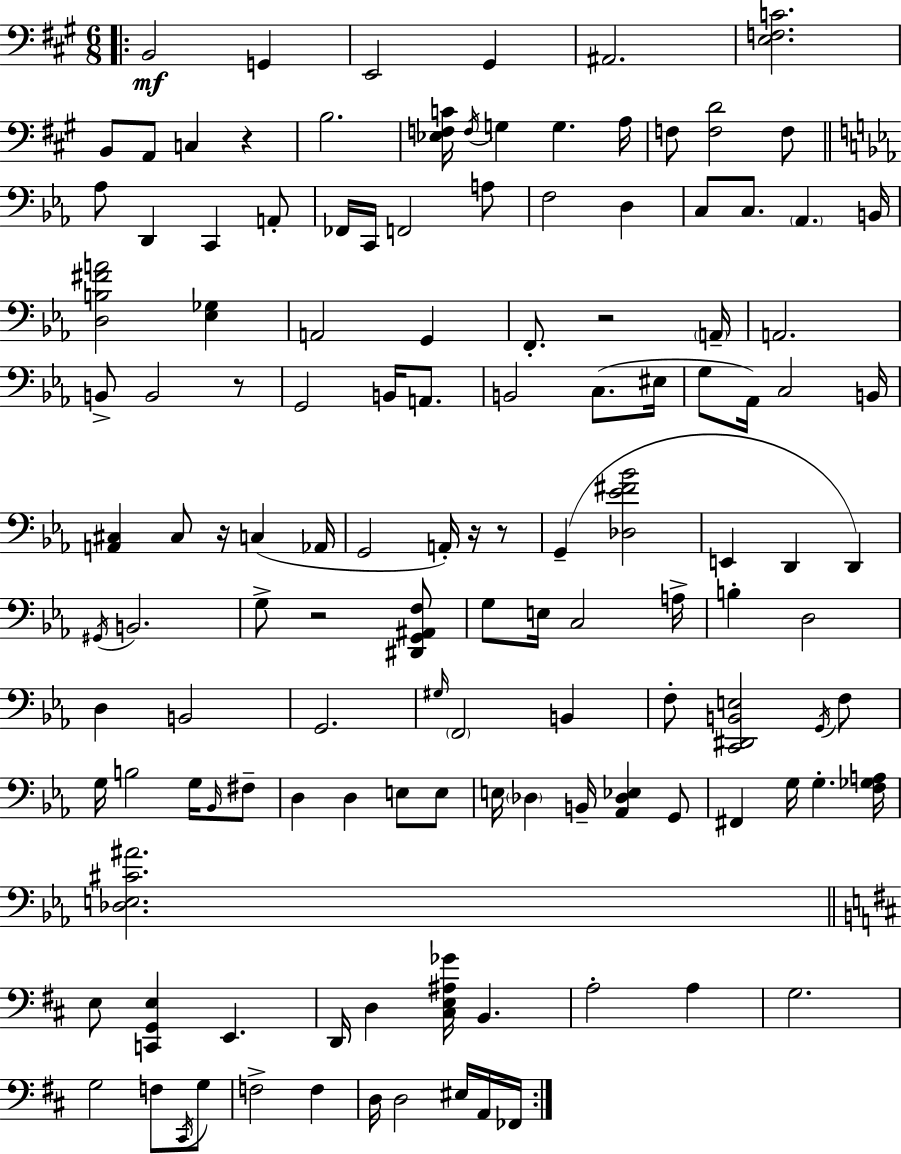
{
  \clef bass
  \numericTimeSignature
  \time 6/8
  \key a \major
  \repeat volta 2 { \bar ".|:" b,2\mf g,4 | e,2 gis,4 | ais,2. | <e f c'>2. | \break b,8 a,8 c4 r4 | b2. | <ees f c'>16 \acciaccatura { f16 } g4 g4. a16 | f8 <f d'>2 f8 | \break \bar "||" \break \key ees \major aes8 d,4 c,4 a,8-. | fes,16 c,16 f,2 a8 | f2 d4 | c8 c8. \parenthesize aes,4. b,16 | \break <d b fis' a'>2 <ees ges>4 | a,2 g,4 | f,8.-. r2 \parenthesize a,16-- | a,2. | \break b,8-> b,2 r8 | g,2 b,16 a,8. | b,2 c8.( eis16 | g8 aes,16) c2 b,16 | \break <a, cis>4 cis8 r16 c4( aes,16 | g,2 a,16-.) r16 r8 | g,4--( <des ees' fis' bes'>2 | e,4 d,4 d,4) | \break \acciaccatura { gis,16 } b,2. | g8-> r2 <dis, g, ais, f>8 | g8 e16 c2 a16-> | b4-. d2 | \break d4 b,2 | g,2. | \grace { gis16 } \parenthesize f,2 b,4 | f8-. <c, dis, b, e>2 \acciaccatura { g,16 } f8 | \break g16 b2 g16 \grace { bes,16 } fis8-- | d4 d4 e8 e8 | e16 \parenthesize des4 b,16-- <aes, des ees>4 g,8 | fis,4 g16 g4.-. <f ges a>16 | \break <des e cis' ais'>2. | \bar "||" \break \key d \major e8 <c, g, e>4 e,4. | d,16 d4 <cis e ais ges'>16 b,4. | a2-. a4 | g2. | \break g2 f8 \acciaccatura { cis,16 } g8 | f2-> f4 | d16 d2 eis16 a,16 fes,16 | }
}